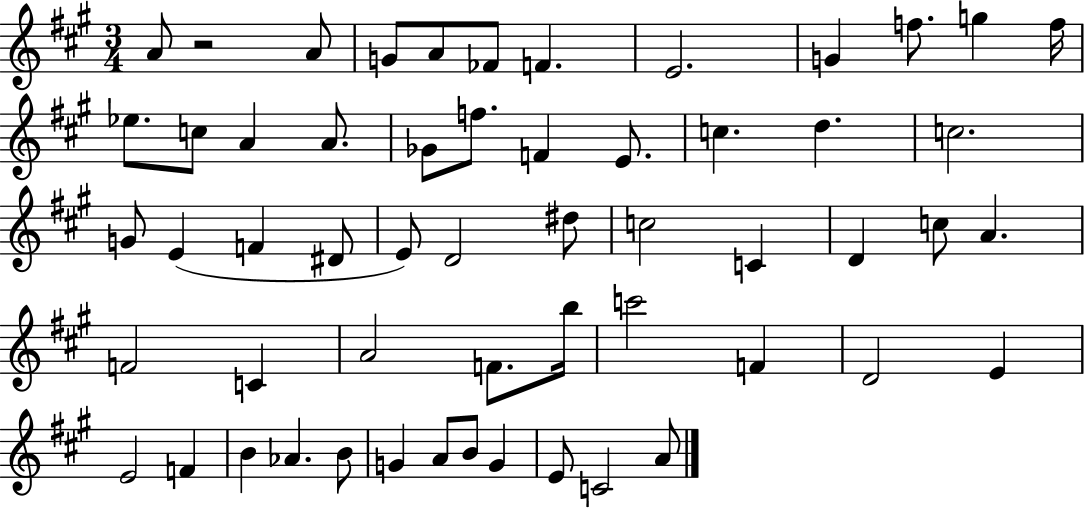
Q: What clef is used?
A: treble